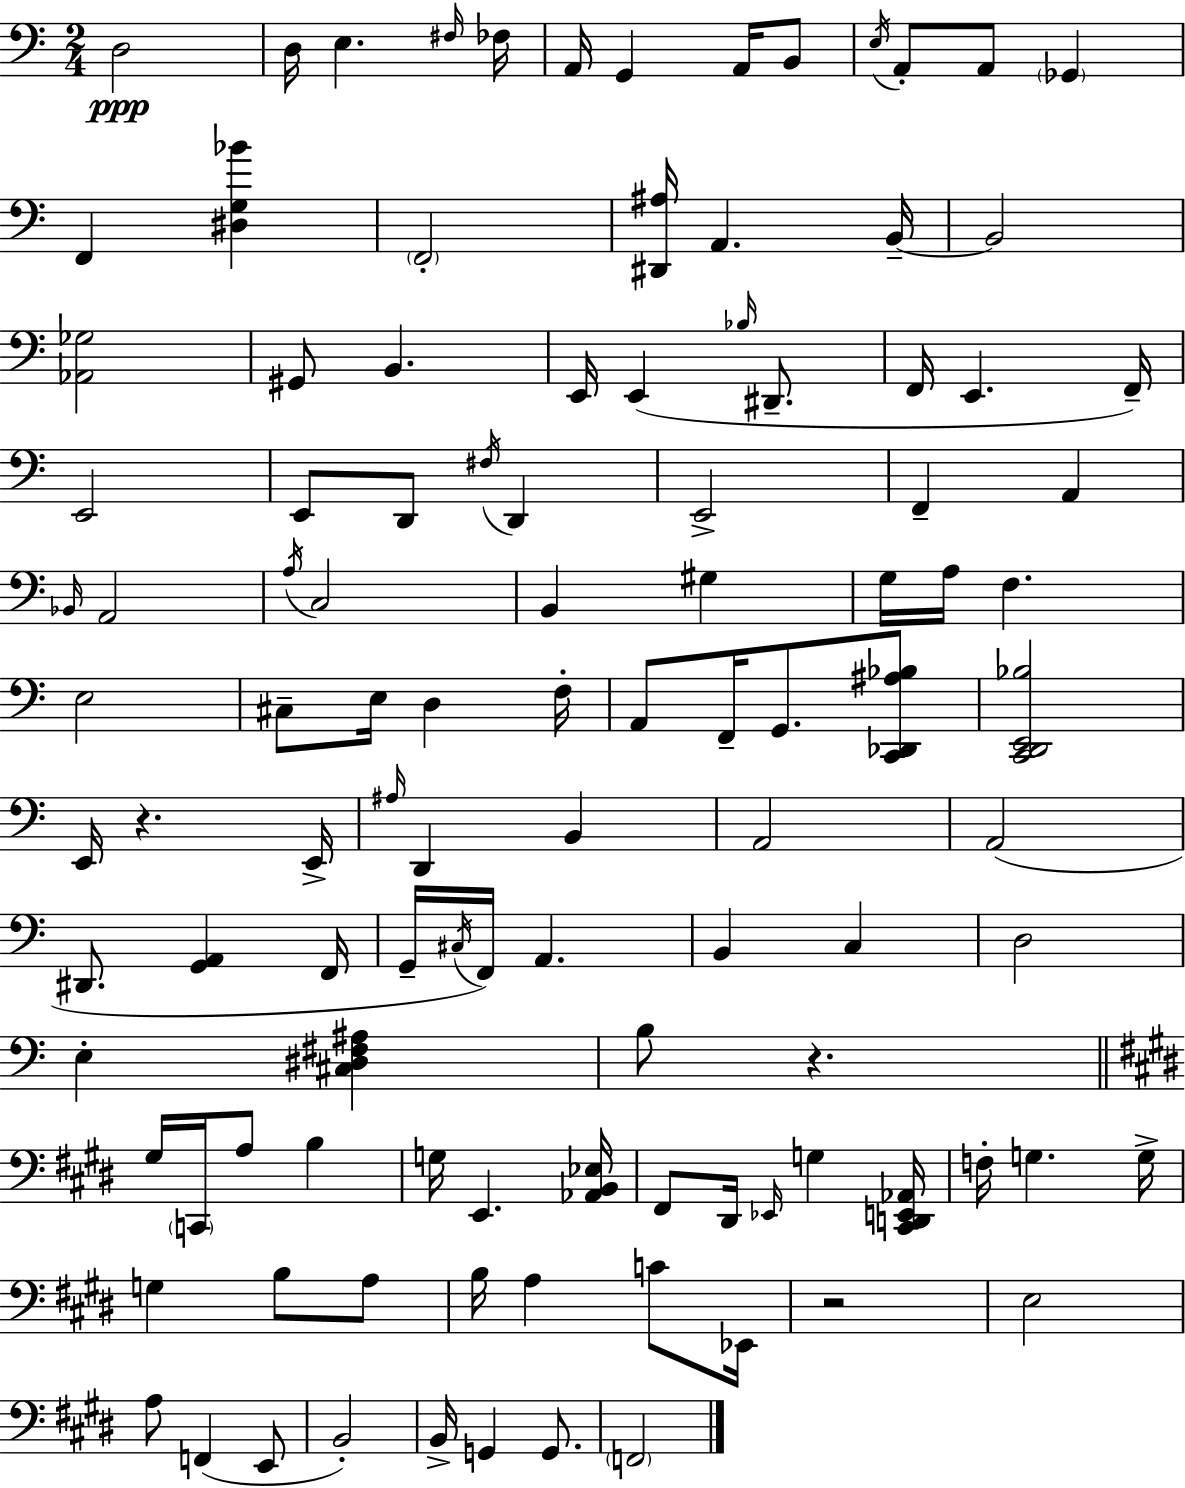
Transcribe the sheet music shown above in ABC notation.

X:1
T:
M:2/4
L:1/8
K:Am clef=bass
!ppp!D,4 | D,/2 E,3 {^F,/2} _F,/2 | A,,/2 G,,2 A,,/2 B,, | {/E,/2} .A,, A,, _G,,2 |
F,,2 [^D,G,_B]2 | .F,,4 | [^D,,^A,]/2 =A,,3 !tenuto!B,,/2- | B,,4 |
[_A,,_G,]4 | ^G,, B,,3 | E,,/2 (E,,2 {_B,/2} !tenuto!^D,,3/2 | F,,/2 E,,3 !tenuto!F,,/2) |
E,,4 | E,, D,, {/^F,/2} D,,2 | !accent!E,,4 | !tenuto!F,,2 A,,2 |
{_B,,/2} A,,4 | {/A,/2} C,4 | B,,2 ^G,2 | G,/2 A,/2 F,3 |
E,4 | !tenuto!^C, E,/2 D,2 .F,/2 | A,, !tenuto!F,,/2 G,,3/2 [C,,_D,,^A,_B,] | [C,,D,,E,,_B,]4 |
E,,/2 z3 !accent!E,,/2 | {^A,/2} D,,2 B,,2 | A,,4 | (A,,4 |
^D,,3/2 [G,,A,,]2 F,,/2 | !tenuto!G,,/2 {/^C,/2} F,,/2) A,,3 | B,,2 C,2 | D,4 |
.E,2 [^C,^D,^F,^A,]2 | B, z3 ||
K:E clef=bass
G,/2 =C,,/2 A, B,2 | =G,/2 E,,3 [_A,,B,,_E,]/2 | F,, D,,/2 {_E,,/2} =G,2 [C,,=D,,=E,,_A,,]/2 | .=F,/2 =G,3 !accent!=G,/2 |
=G,2 B, A, | B,/2 A,2 =C _E,,/2 | z4 | E,4 |
A, (=F,,2 E,, | .B,,4) | !accent!B,,/2 =G,,2 =G,,3/2 | =F,,4 |]